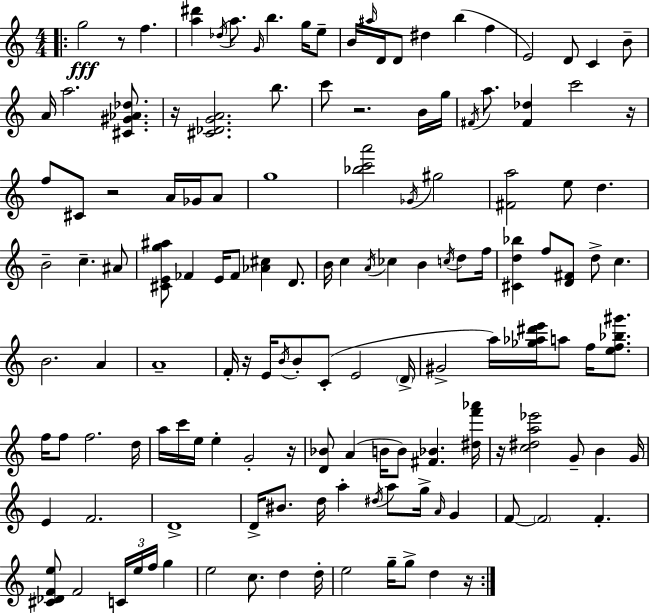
X:1
T:
M:4/4
L:1/8
K:C
|: !fff!g4 z f3 | [a^d']2 {/_d/2} a3/2 {G/2} b3 g/2 !tenuto!e | B/2 {^a/2} D/2 D ^d2 (b2 f2 | E4) D C2 !tenuto!B |
A/2 a6 [^C^G_A_d]3/2 | z/2 [^C_DGA]6 b3/2 | c' z6 B/2 g/2 | {/^F/2} a3/2 [^F_d]2 c'4 z/2 |
f ^C z4 A/2 _G/2 A | g8 | [_bc'a']4 {/_G/2} ^g4 | [^Fa]4 e d3 |
!tenuto!B4 !tenuto!c3 ^A | [^CEg^a] _F2 E/2 _F [_A^c]2 D3/2 | B/2 c2 {/A/2} _c2 B2 {/=c/2} d f/2 | [^Cd_b]2 f [D^F] !accent!d =c3 |
B6 A2 | !tenuto!A8 | .F/2 z/2 E/2 {/B/2} .B (.C E4 !accent!D/2 | !accent!^G4 a/2) [_g_a^d'e']/2 =a f/2 [ef_b^g']3/2 |
f/2 f f6 d/2 | a/2 c'/2 e/2 .e2 .G4 z/2 | [D_B] (A2 =B/2 =B) [^F_B]3 [^d=f'_a']/2 | z/2 [c^da_e']4 !tenuto!G B2 G/2 |
E2 F6 | !accent!D8 | !accent!D/2 ^B3/2 d/2 .a2 {/^d/2} a !accent!g/2 {A/2} G2 | F- F4 .F3 |
[^C_DFe] F4 (3=C/2 e/2 f/2 g2 | e4 c3/2 d2 .d/2 | e4 !tenuto!g/2 !accent!g d2 z/2 :|